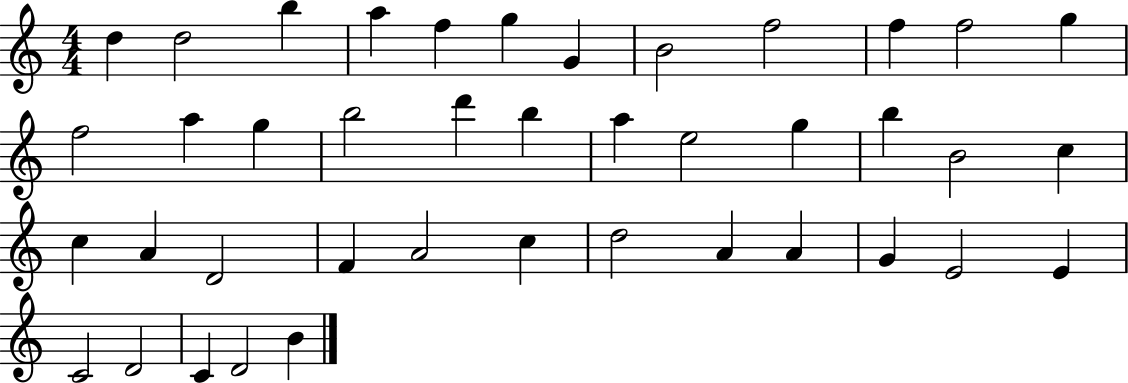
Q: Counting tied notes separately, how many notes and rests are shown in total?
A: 41